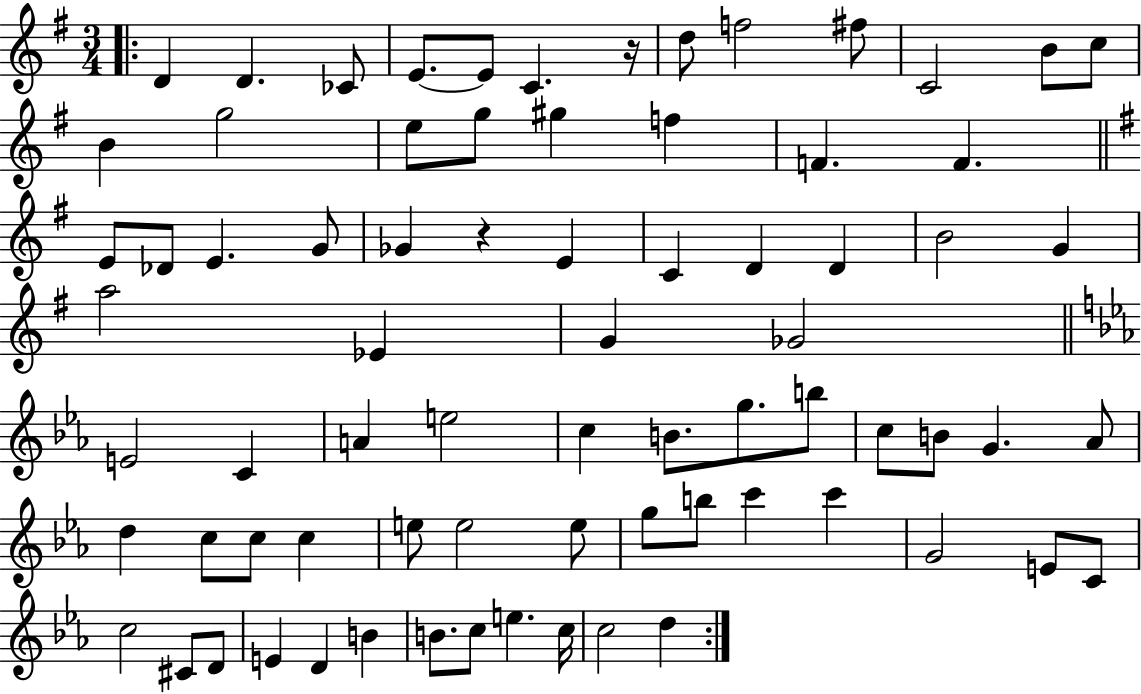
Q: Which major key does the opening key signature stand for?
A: G major